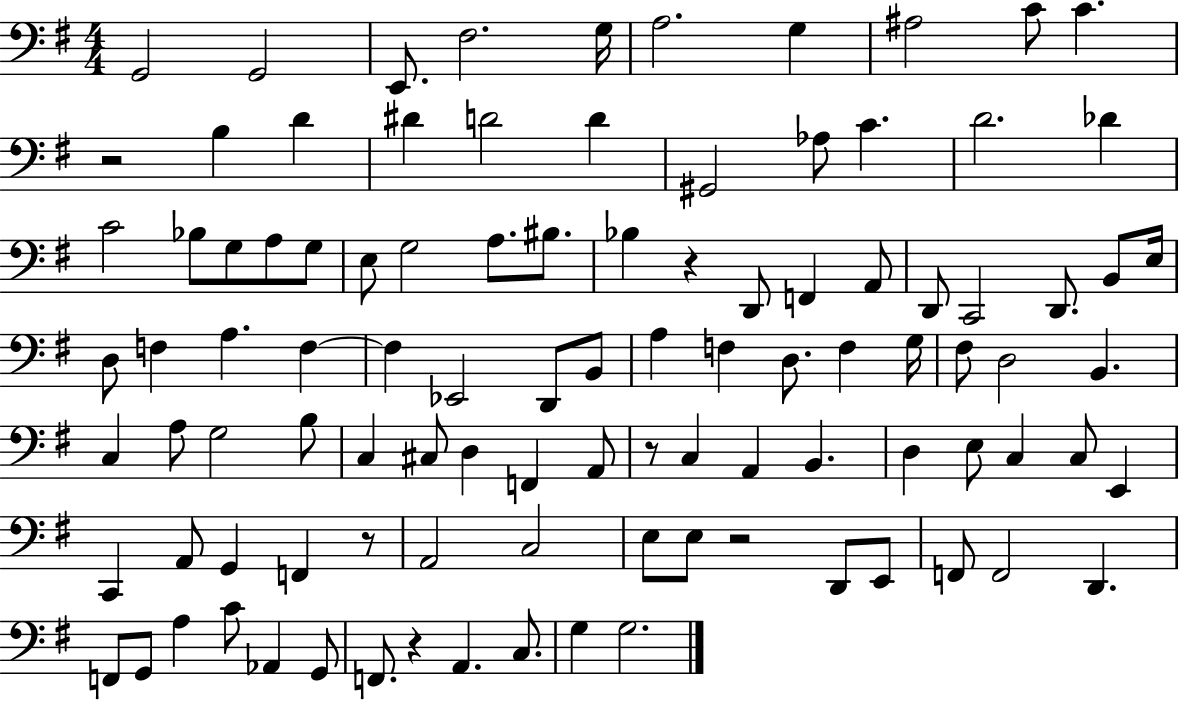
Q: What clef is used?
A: bass